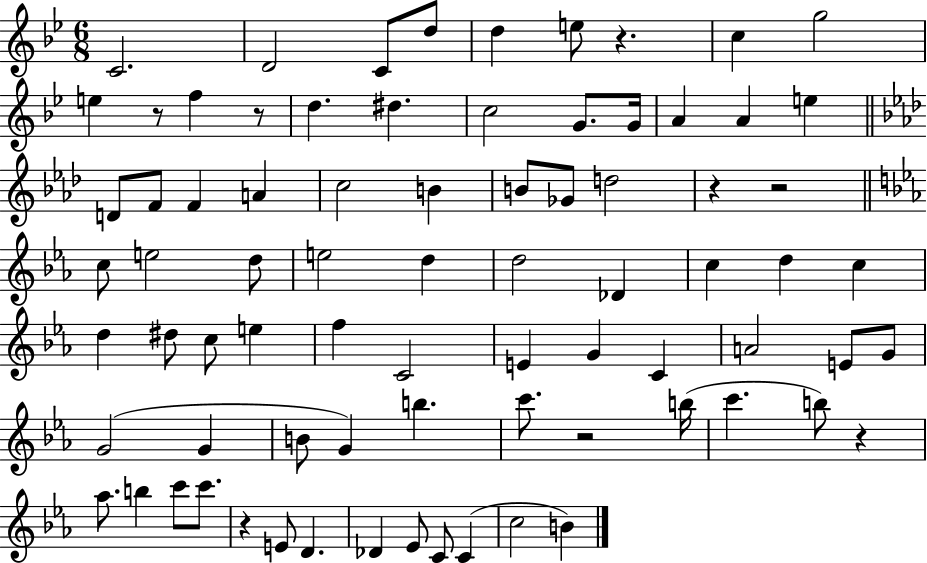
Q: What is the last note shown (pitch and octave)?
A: B4